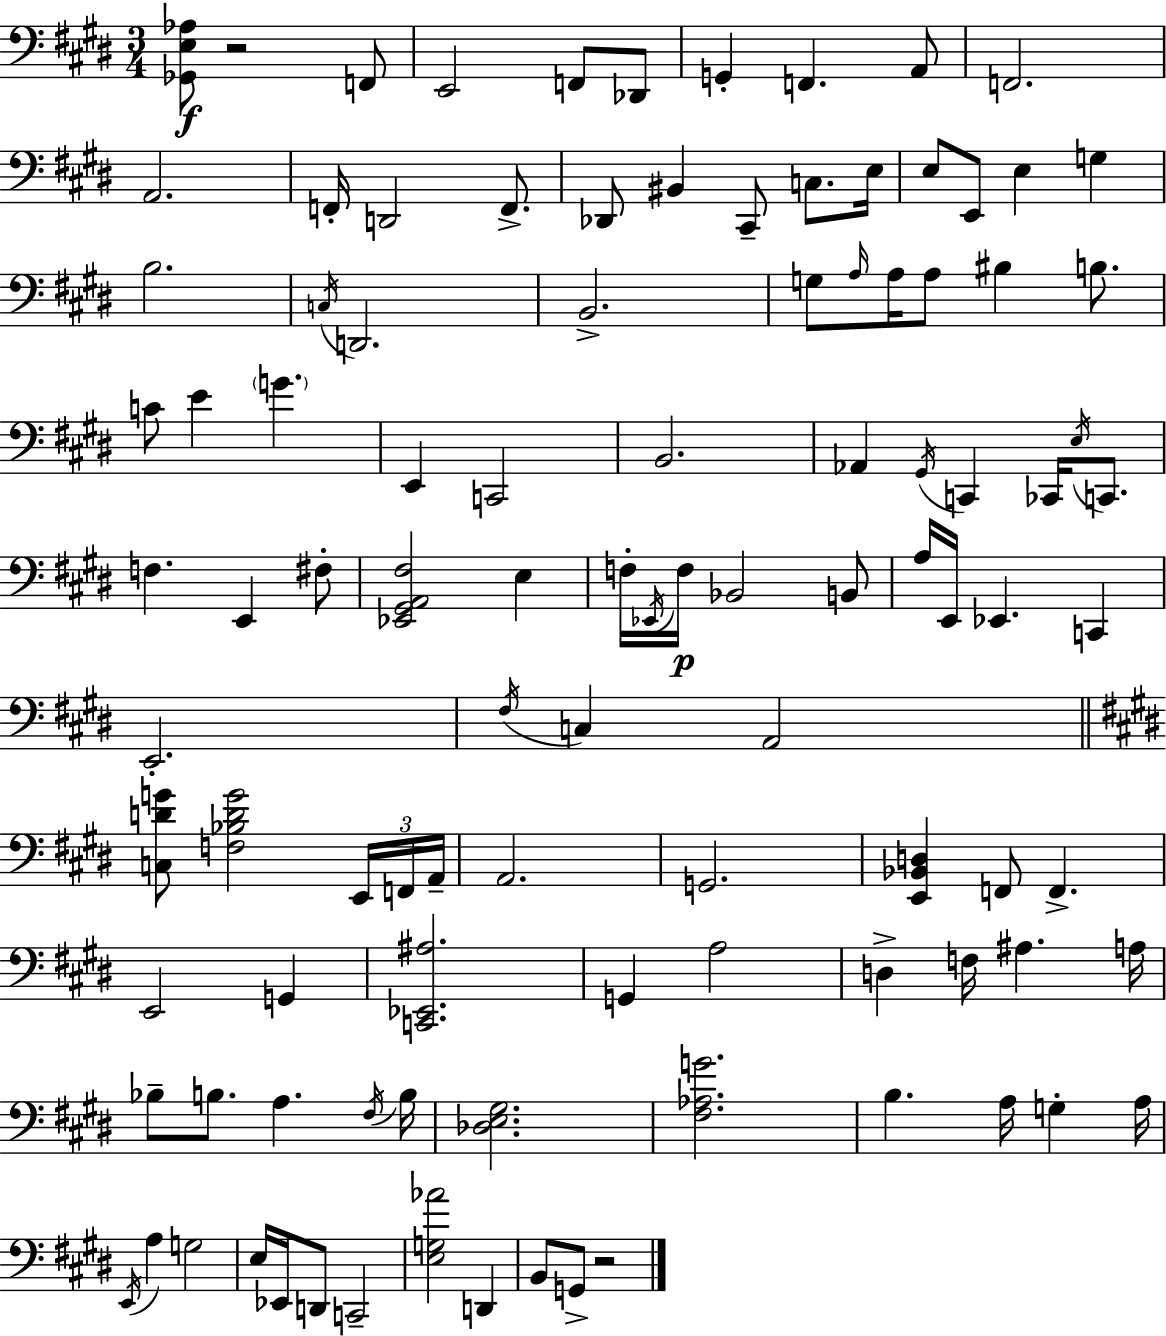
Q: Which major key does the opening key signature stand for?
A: E major